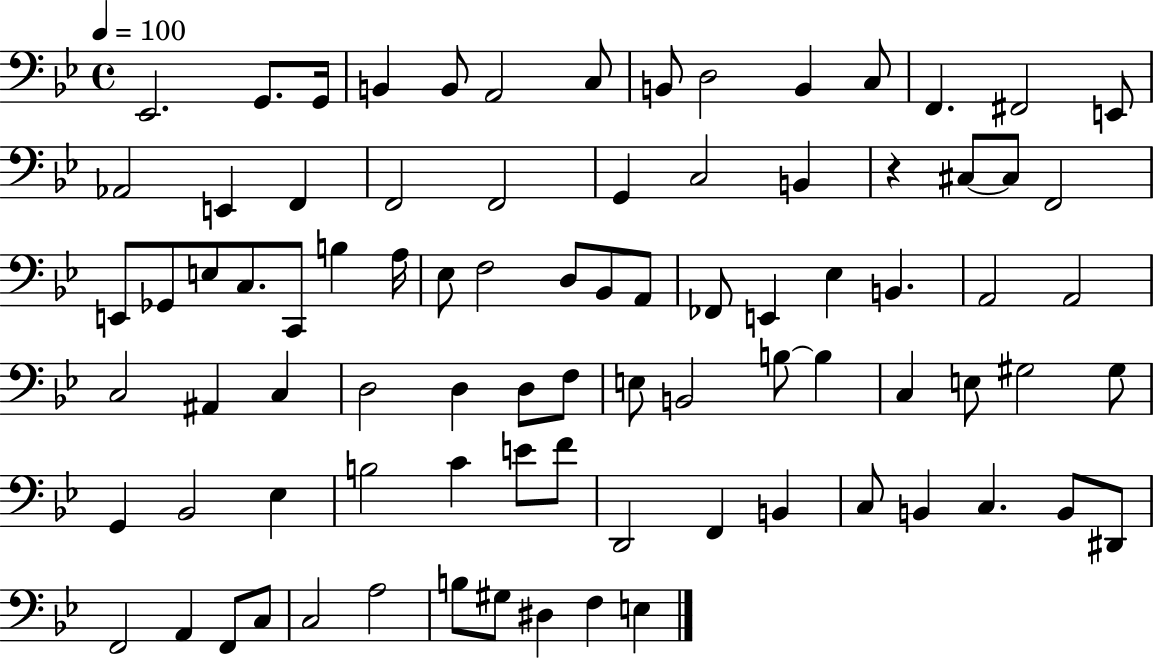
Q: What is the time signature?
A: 4/4